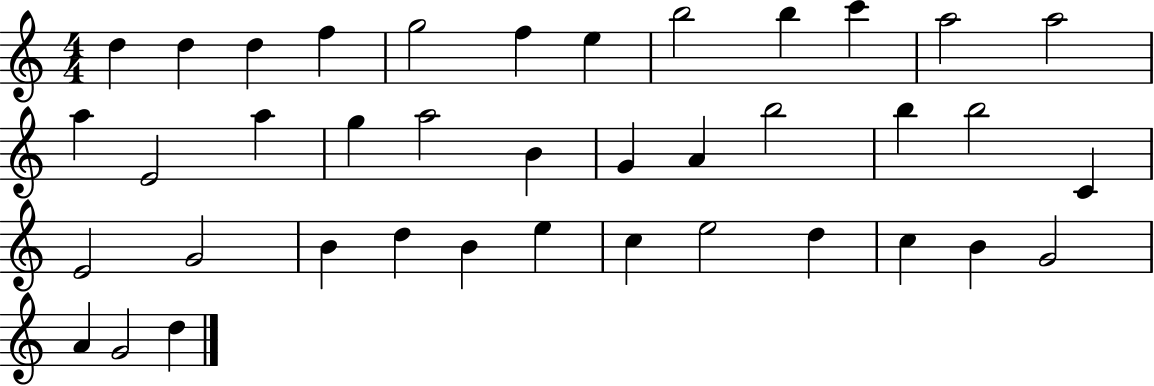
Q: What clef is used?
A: treble